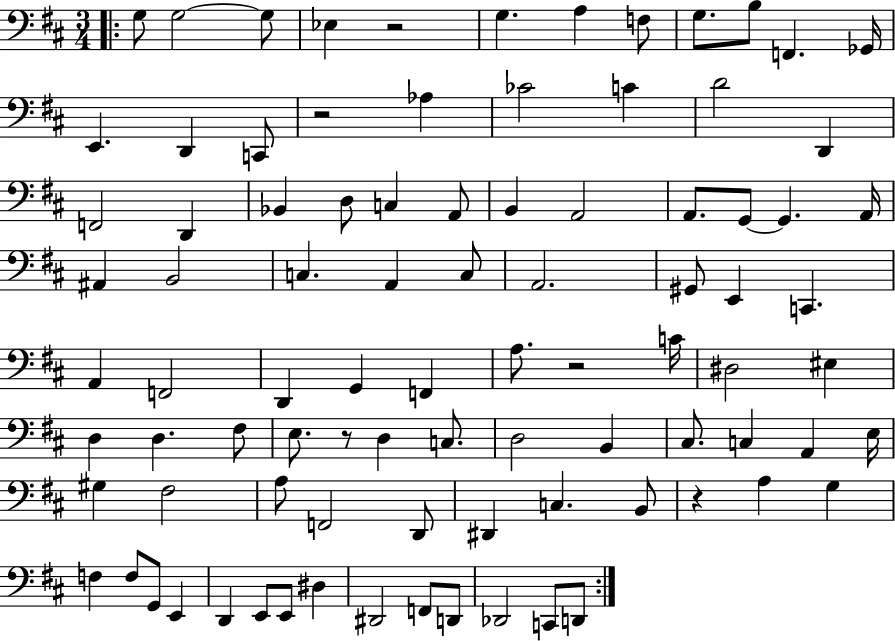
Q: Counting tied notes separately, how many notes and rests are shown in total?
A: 90